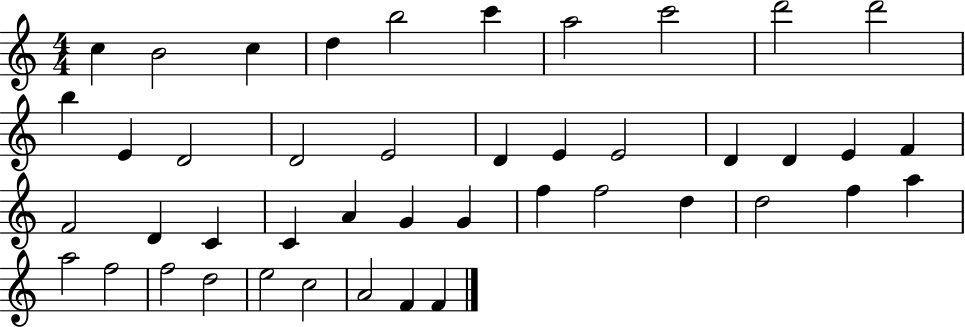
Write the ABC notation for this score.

X:1
T:
M:4/4
L:1/8
K:C
c2 B4 c2 | d2 b4 c'2 | a4 c'4 | d'4 d'4 |
b2 E2 D4 | D4 E4 | D2 E2 E4 | D2 D2 E2 F2 |
F4 D2 C2 | C2 A2 G2 G2 | f2 f4 d2 | d4 f2 a2 |
a4 f4 | f4 d4 | e4 c4 | A4 F2 F2 |]